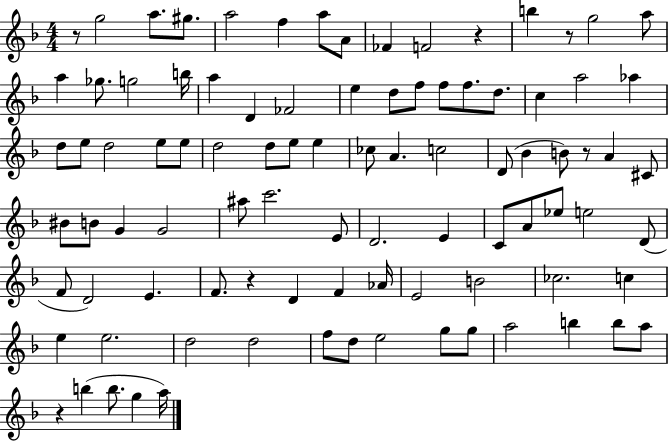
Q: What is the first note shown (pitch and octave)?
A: G5